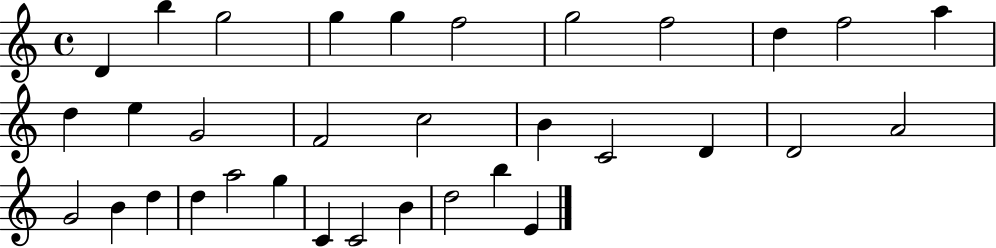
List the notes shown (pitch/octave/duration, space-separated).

D4/q B5/q G5/h G5/q G5/q F5/h G5/h F5/h D5/q F5/h A5/q D5/q E5/q G4/h F4/h C5/h B4/q C4/h D4/q D4/h A4/h G4/h B4/q D5/q D5/q A5/h G5/q C4/q C4/h B4/q D5/h B5/q E4/q